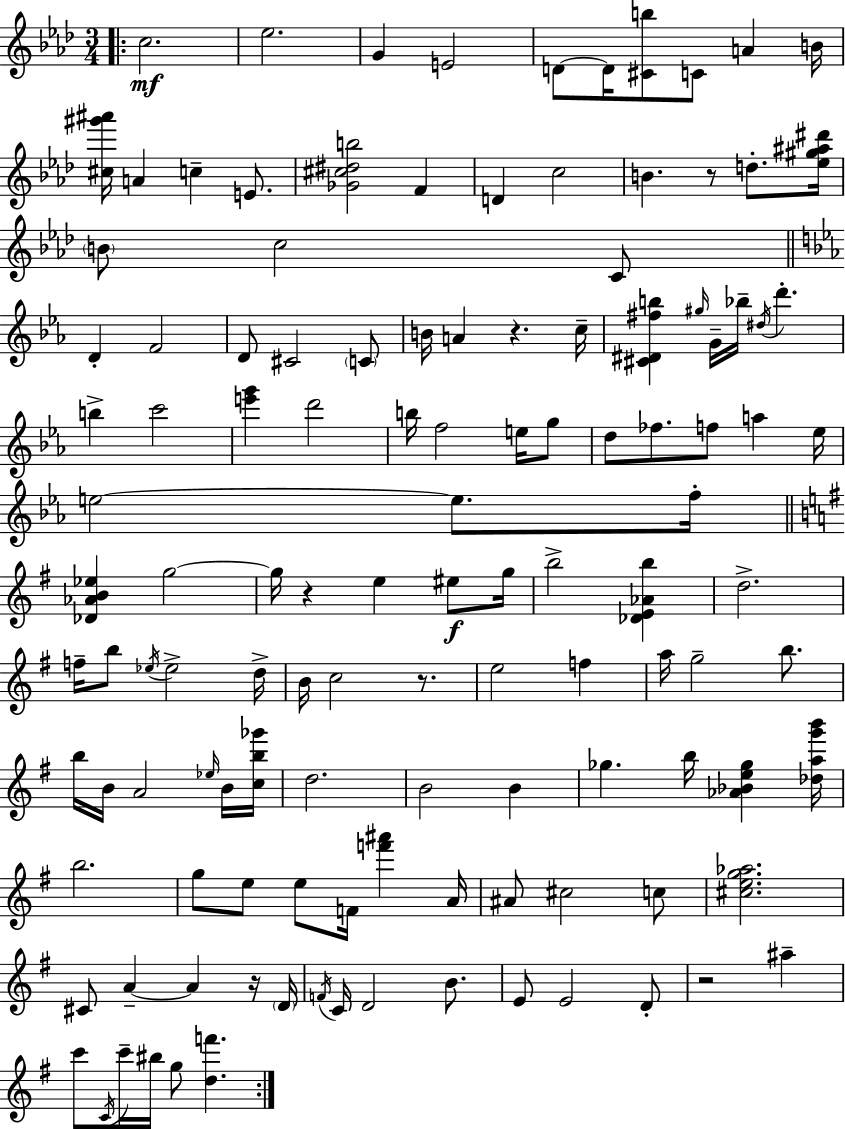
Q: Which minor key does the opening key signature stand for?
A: F minor